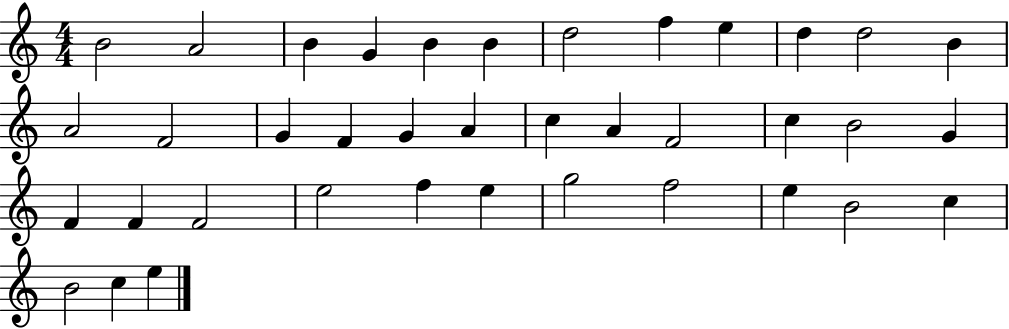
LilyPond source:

{
  \clef treble
  \numericTimeSignature
  \time 4/4
  \key c \major
  b'2 a'2 | b'4 g'4 b'4 b'4 | d''2 f''4 e''4 | d''4 d''2 b'4 | \break a'2 f'2 | g'4 f'4 g'4 a'4 | c''4 a'4 f'2 | c''4 b'2 g'4 | \break f'4 f'4 f'2 | e''2 f''4 e''4 | g''2 f''2 | e''4 b'2 c''4 | \break b'2 c''4 e''4 | \bar "|."
}